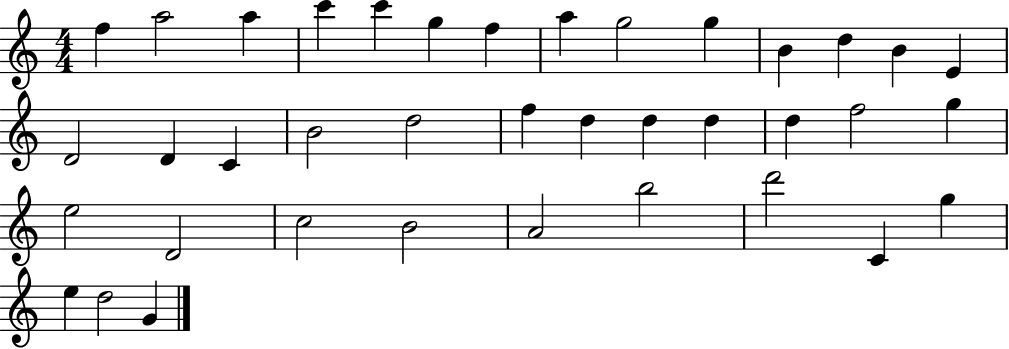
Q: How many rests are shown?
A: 0